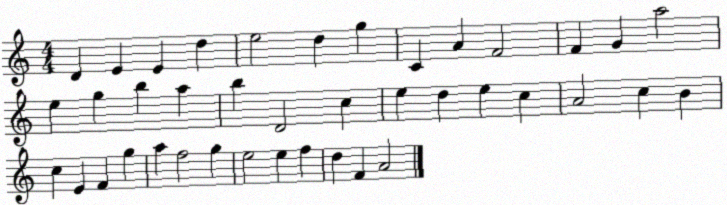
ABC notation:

X:1
T:
M:4/4
L:1/8
K:C
D2 E2 E2 d2 | e4 d2 g2 | C2 A2 F4 | F2 G2 a4 |
e2 g2 b2 a2 | b2 D4 c2 | e2 d2 e2 c2 | A4 c2 B2 |
c2 E2 F2 g2 | a2 f4 g2 | e4 e2 f2 | d2 F2 A4 |]